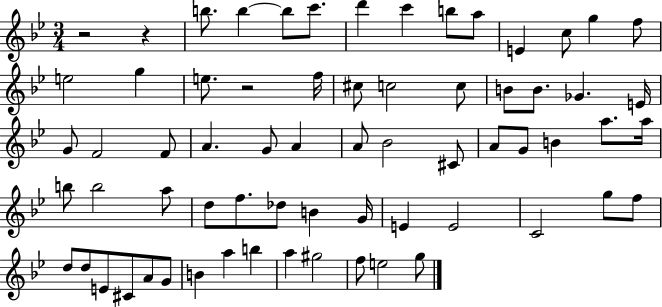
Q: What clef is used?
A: treble